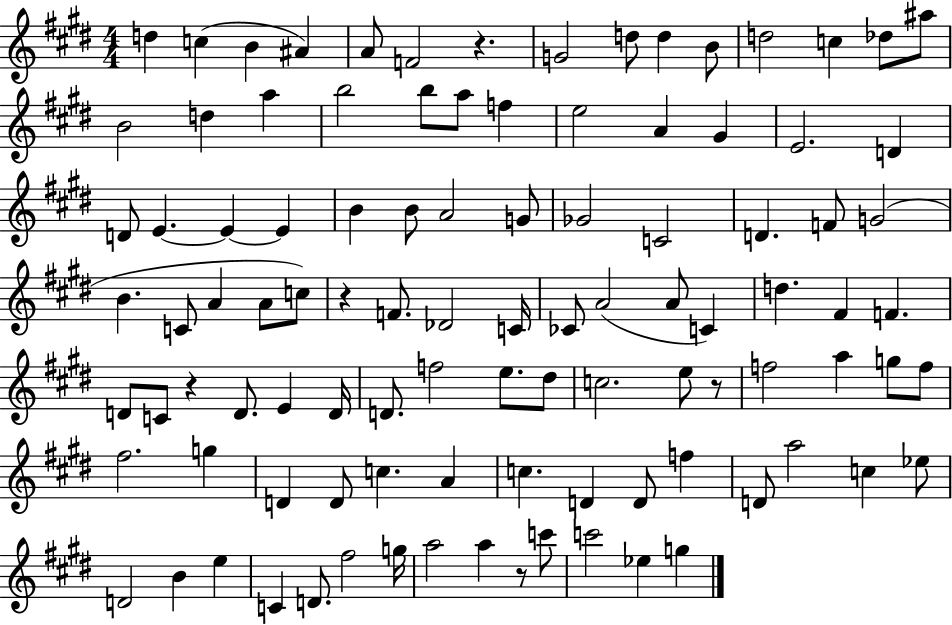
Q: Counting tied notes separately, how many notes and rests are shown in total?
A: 101